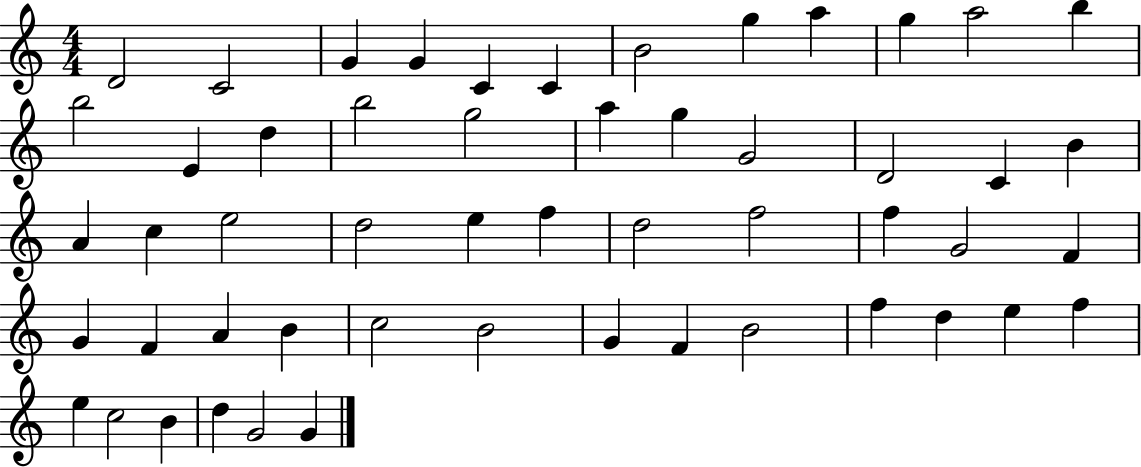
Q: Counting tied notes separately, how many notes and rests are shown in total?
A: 53